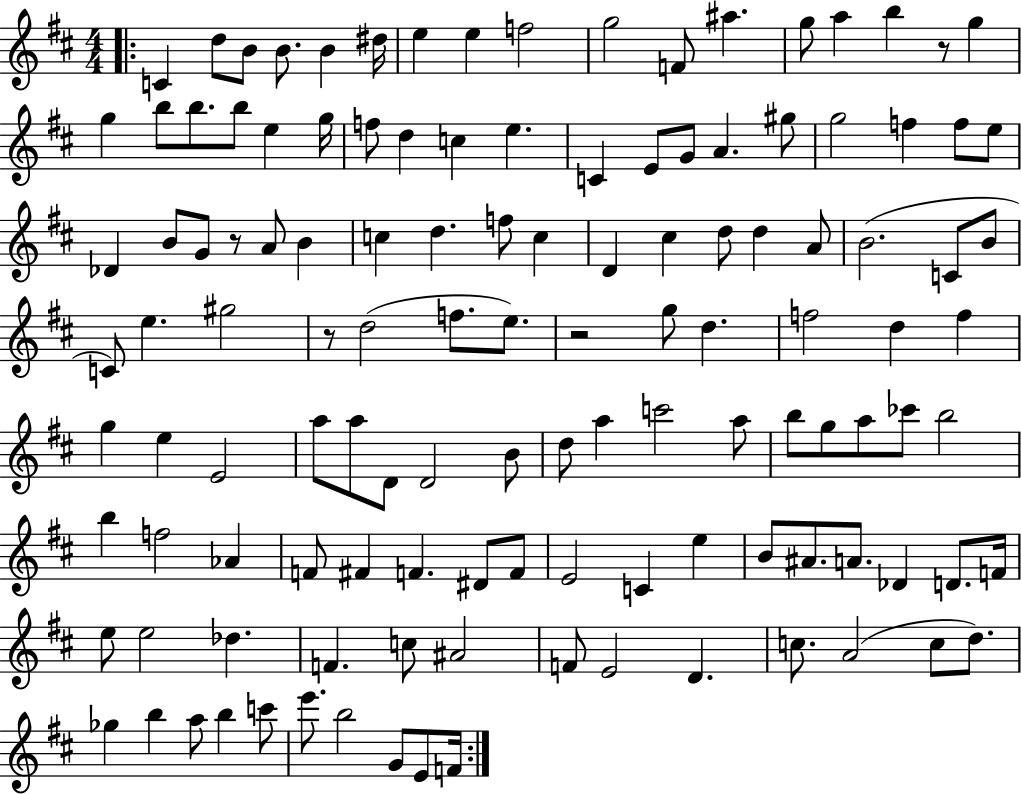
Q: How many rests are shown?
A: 4